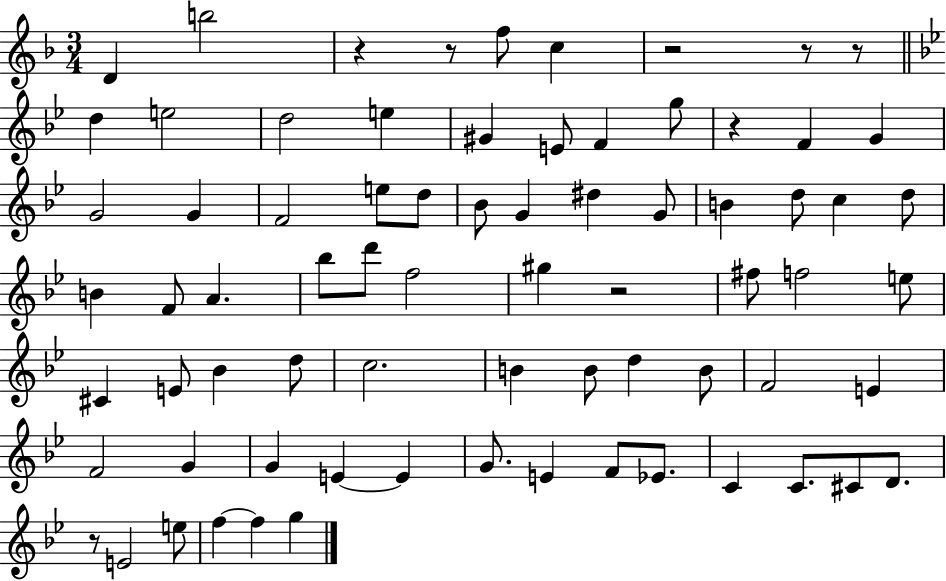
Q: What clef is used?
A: treble